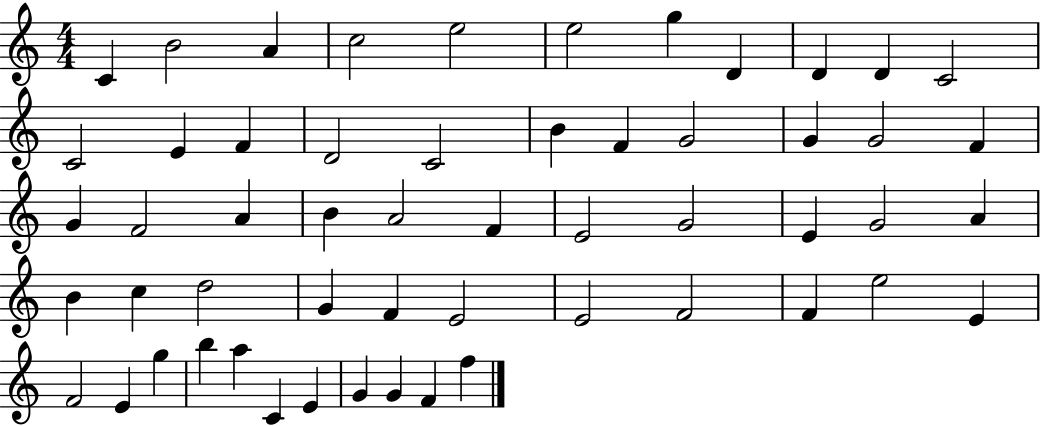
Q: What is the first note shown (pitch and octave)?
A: C4